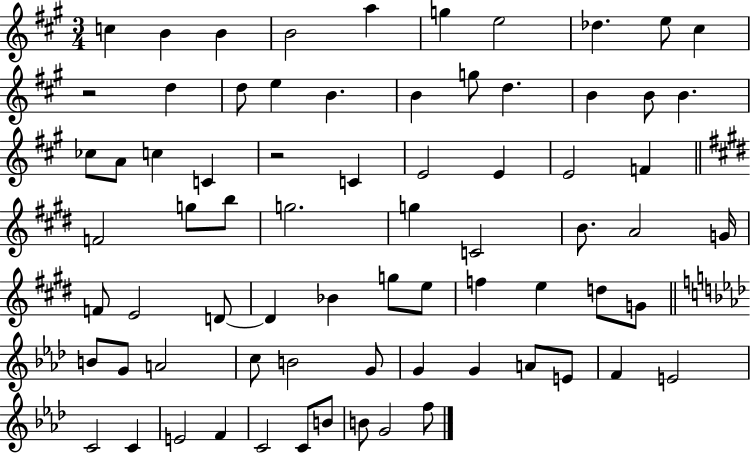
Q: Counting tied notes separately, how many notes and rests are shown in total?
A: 73